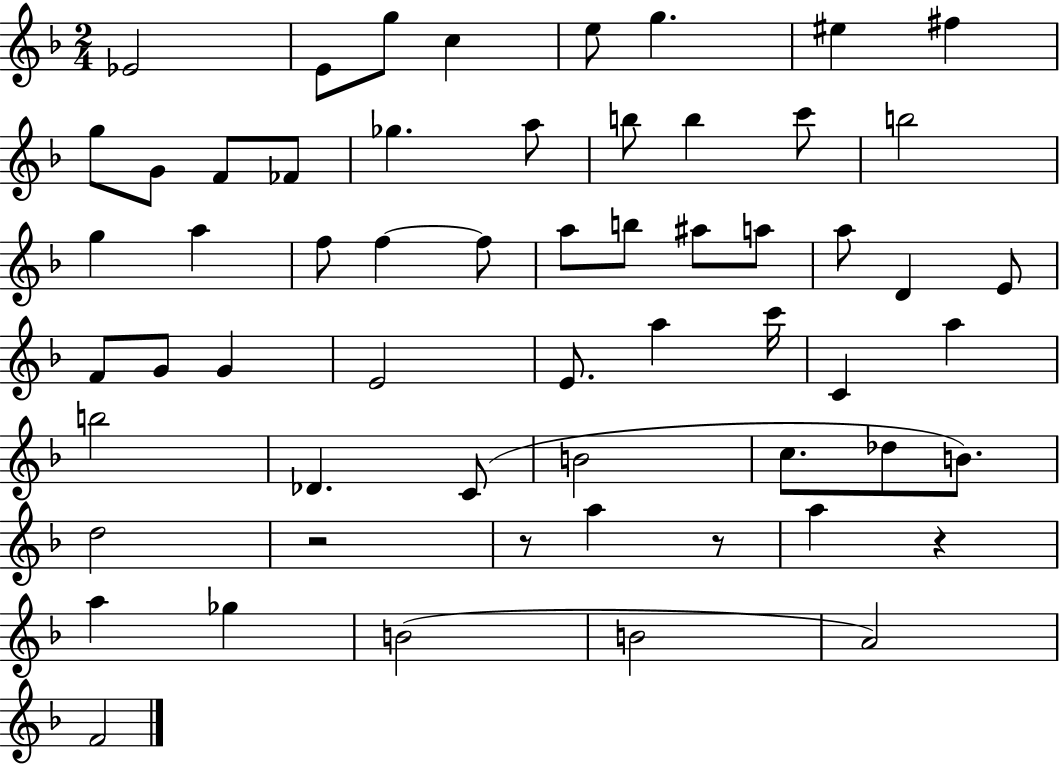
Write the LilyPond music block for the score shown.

{
  \clef treble
  \numericTimeSignature
  \time 2/4
  \key f \major
  ees'2 | e'8 g''8 c''4 | e''8 g''4. | eis''4 fis''4 | \break g''8 g'8 f'8 fes'8 | ges''4. a''8 | b''8 b''4 c'''8 | b''2 | \break g''4 a''4 | f''8 f''4~ f''8 | a''8 b''8 ais''8 a''8 | a''8 d'4 e'8 | \break f'8 g'8 g'4 | e'2 | e'8. a''4 c'''16 | c'4 a''4 | \break b''2 | des'4. c'8( | b'2 | c''8. des''8 b'8.) | \break d''2 | r2 | r8 a''4 r8 | a''4 r4 | \break a''4 ges''4 | b'2( | b'2 | a'2) | \break f'2 | \bar "|."
}